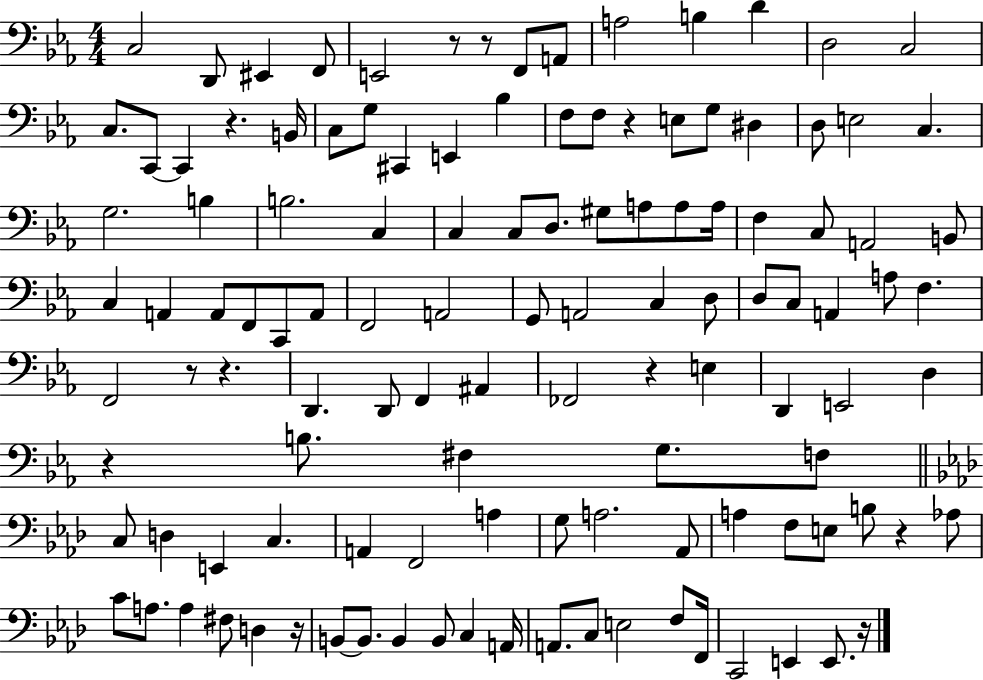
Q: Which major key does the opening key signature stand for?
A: Eb major